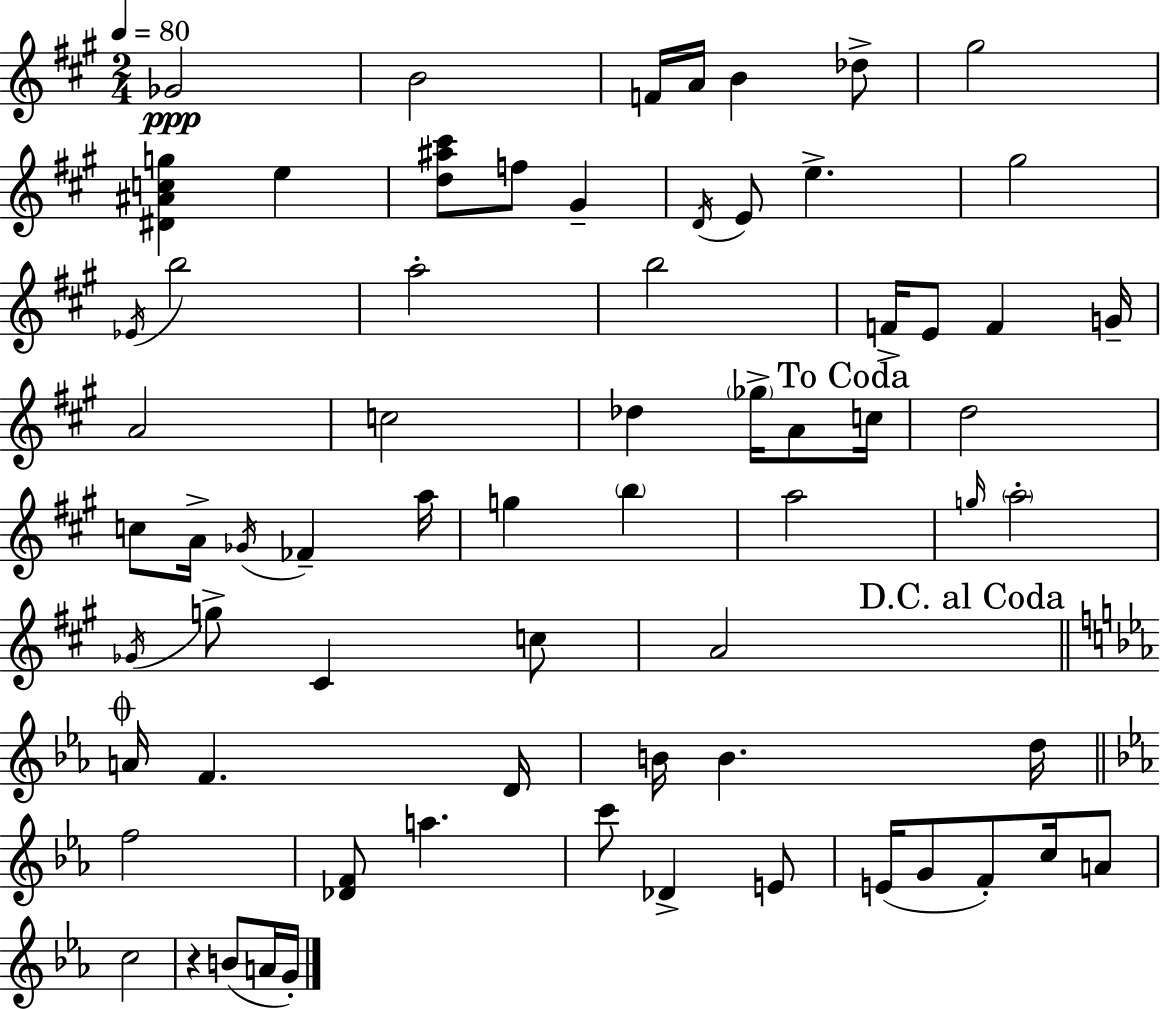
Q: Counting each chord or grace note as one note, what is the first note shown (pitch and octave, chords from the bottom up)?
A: Gb4